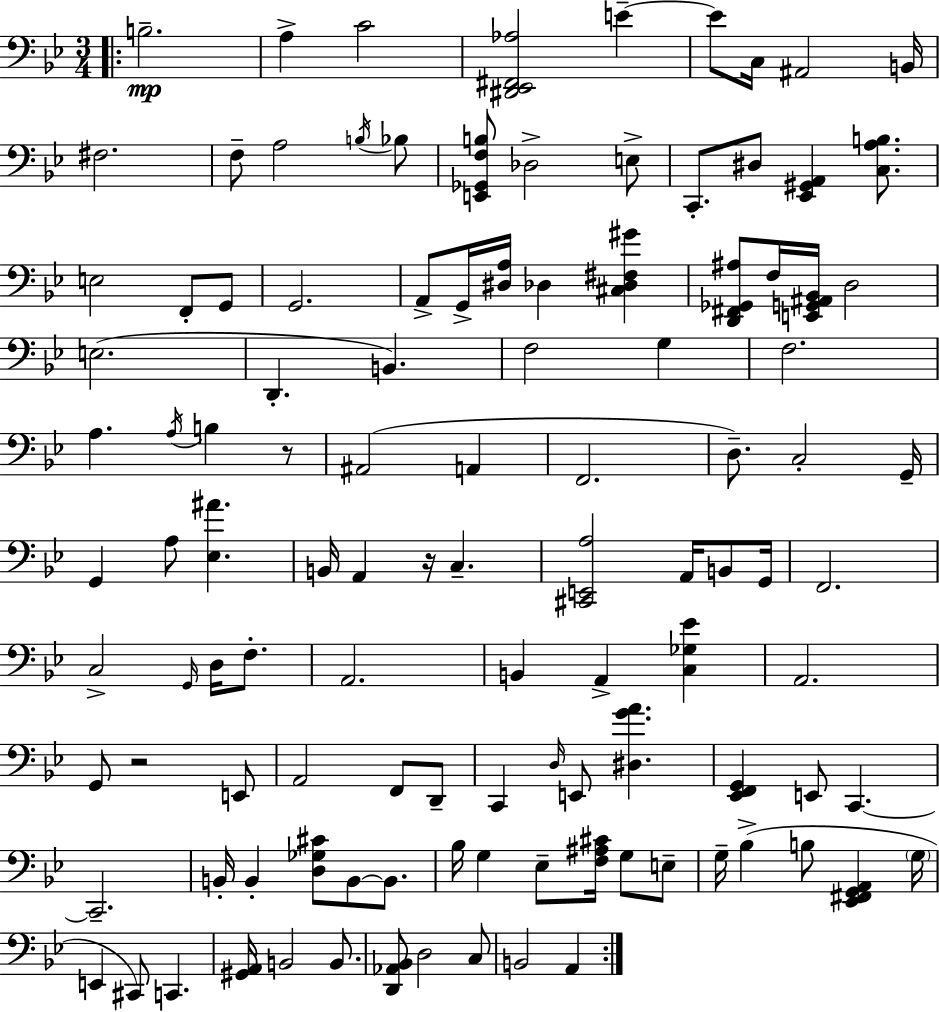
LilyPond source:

{
  \clef bass
  \numericTimeSignature
  \time 3/4
  \key bes \major
  \repeat volta 2 { \bar ".|:" b2.--\mp | a4-> c'2 | <dis, ees, fis, aes>2 e'4--~ | e'8 c16 ais,2 b,16 | \break fis2. | f8-- a2 \acciaccatura { b16 } bes8 | <e, ges, f b>8 des2-> e8-> | c,8.-. dis8 <ees, gis, a,>4 <c a b>8. | \break e2 f,8-. g,8 | g,2. | a,8-> g,16-> <dis a>16 des4 <cis des fis gis'>4 | <d, fis, ges, ais>8 f16 <e, g, ais, bes,>16 d2 | \break e2.( | d,4.-. b,4.) | f2 g4 | f2. | \break a4. \acciaccatura { a16 } b4 r8 | ais,2( a,4 | f,2. | d8.--) c2-. g,16-- | \break g,4 a8 <ees ais'>4. | b,16 a,4 r16 c4.-- | <cis, e, a>2 a,16 b,8 g,16 | f,2. | \break c2-> \grace { g,16 } d16 f8.-. | a,2. | b,4 a,4-> <c ges ees'>4 | a,2. | \break g,8 r2 e,8 | a,2 f,8 d,8-- | c,4 \grace { d16 } e,8 <dis g' a'>4. | <ees, f, g,>4 e,8 c,4.~ | \break c,2.-- | b,16-. b,4-. <d ges cis'>8 b,8~ b,8. | bes16 g4 ees8-- <f ais cis'>16 g8 e8-- | g16-- bes4->( b8 <ees, fis, g, a,>4 \parenthesize g16 | \break e,4 cis,8) c,4. | <gis, a,>16 b,2 b,8. | <d, aes, bes,>8 d2 c8 | b,2 a,4 | \break }
}